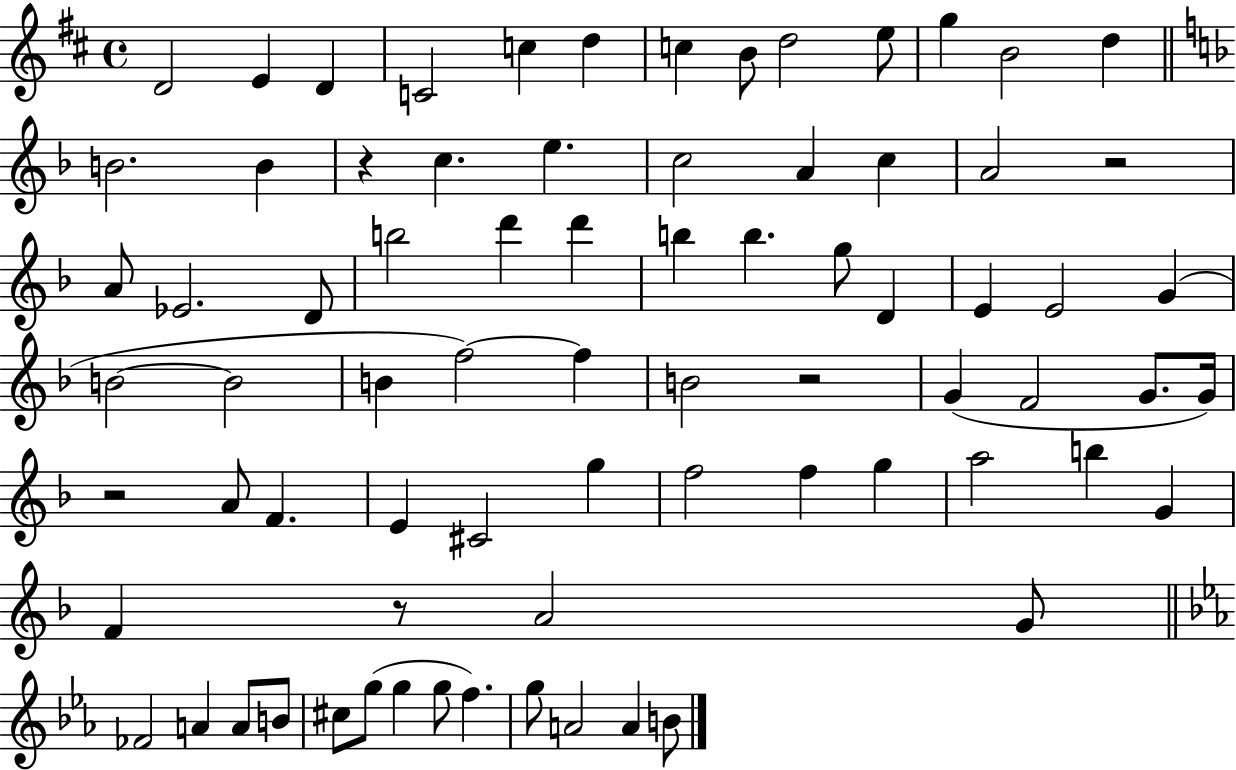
X:1
T:
M:C
L:1/8
K:D
D4 E2 D2 | =C4 =c2 d2 | =c2 B d4 e | g2 B4 d2 ||
K:F
=B6 =B2 | z2 c3 e3 | c4 A2 c2 | A4 z4 |
A _E6 D | =b4 d'2 d'2 | =b2 =b3 g D2 | E2 E4 (G2 |
=B4- =B4 | =B2 f4-) f2 | =B4 z4 | (G2 F4 G3/2 G/2) |
z4 A F3 | E2 ^C4 g2 | f4 f2 g2 | a4 =b2 G2 |
F2 z A4 G ||
K:Eb
_F4 =A2 =A =B | ^c (g g2 g f3) | g =A4 =A2 =B |]